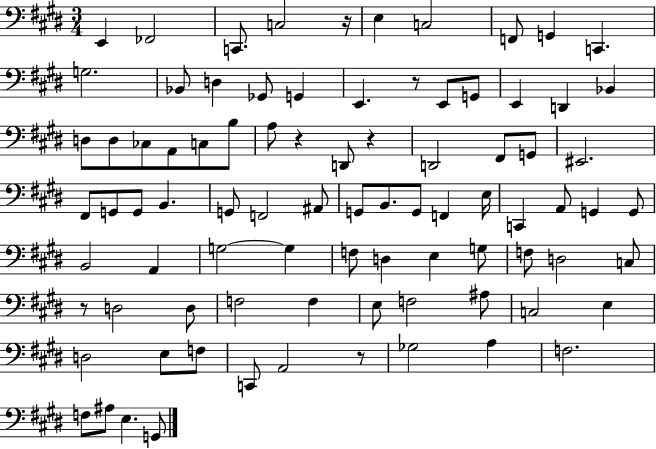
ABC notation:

X:1
T:
M:3/4
L:1/8
K:E clef=bass
E,,2 _F,,4 | =C,,3/2 =C,4 z/2 | E,2 =C,4 | =F,, =G,,2 =C,,3 |
=G,6 | _B,, =D,2 _G,, =G,,2 | E,,3 z E,, =G,, | E,,2 =D,,2 _B,,2 |
=D, =D, _C, A,, =C, B, | A, z2 =D,, z2 | =D,,4 F,, =G,, | ^E,,6 |
F,, =G,, =G,, B,,3 | =G,, =F,,4 ^A,, | =G,, B,,3/2 =G,, =F,,2 E,/2 | =C,,2 A,, =G,,2 =G,, |
B,,4 A,,2 | =G,4- =G,2 | =F, =D,2 E,2 =G, | =F, =D,4 =C, |
z =D,4 =D, | =F,4 =F,2 | E, =F,4 ^A, | =C,4 E,2 |
=D,4 E, =F, | =C,, A,,4 z | _G,4 A,2 | =F,6 |
=F, ^A, E,3 =G,, |]